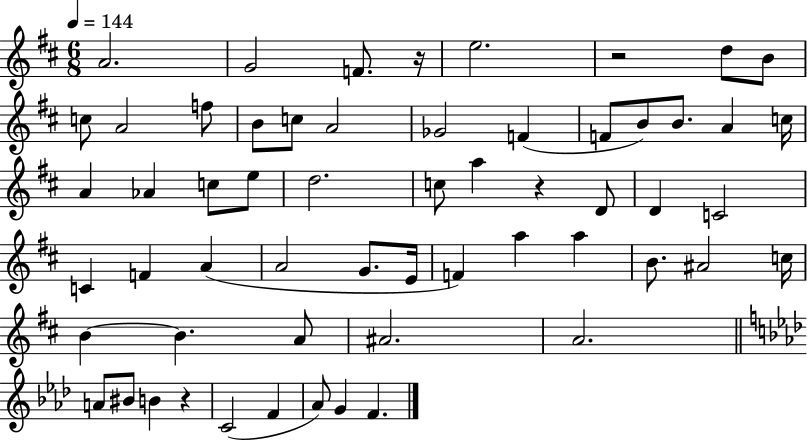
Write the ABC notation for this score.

X:1
T:
M:6/8
L:1/8
Q:1/4=144
K:D
A6 | G4 =F3/2 z/2 | e6 | z4 d B |
=c A4 =f | B =c A4 | _G4 (=F2 | =F B) B3/2 A2 =c/2 |
A2 _A2 =c e | d6 | =c a2 z2 D | D2 =C4 |
=C2 =F2 (A2 | A4 G3/2 E/2 | =F2) a2 a2 | B3/2 ^A4 =c/2 |
B2- B3 A | ^A6 | A6 ||
K:Fm
=A ^B =B2 z2 | (C4 F2 | A) G2 F3 |]